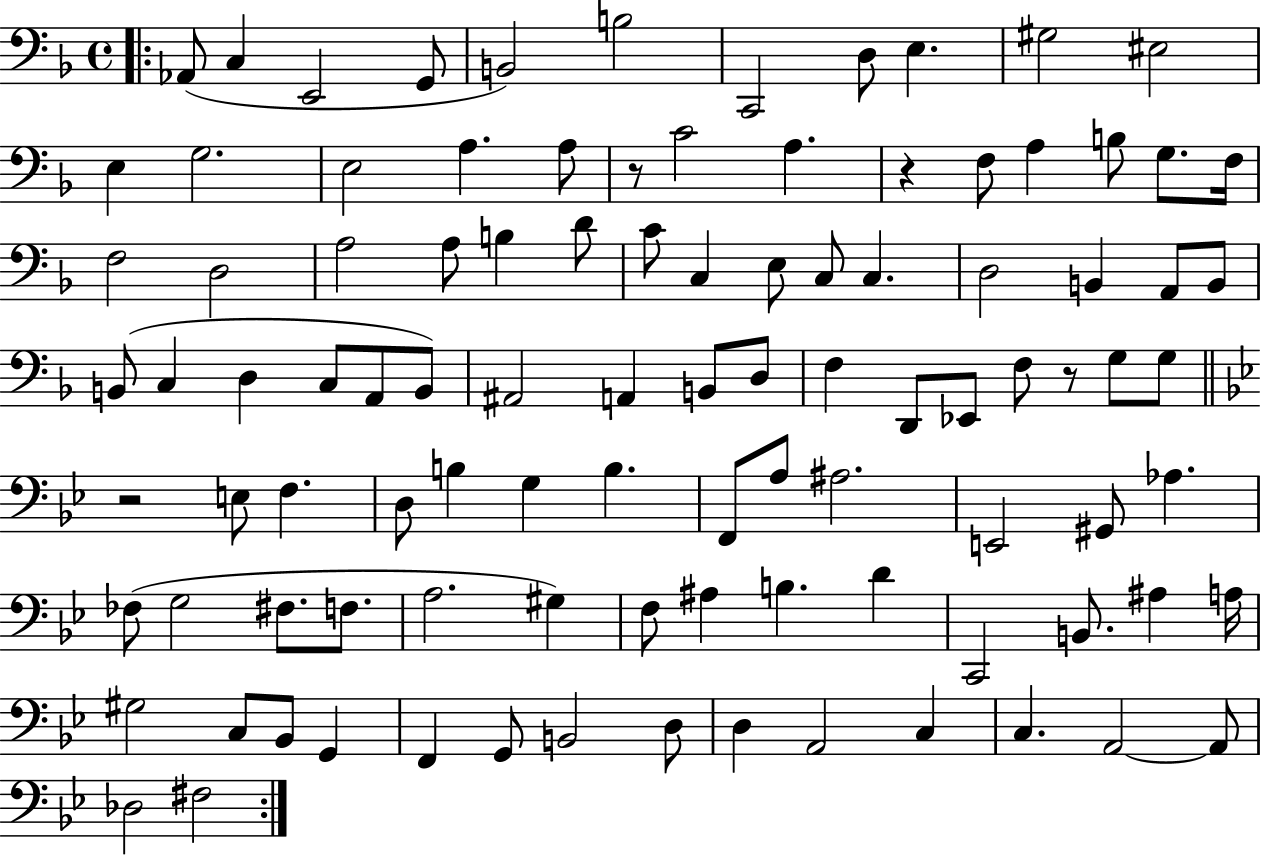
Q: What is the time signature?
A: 4/4